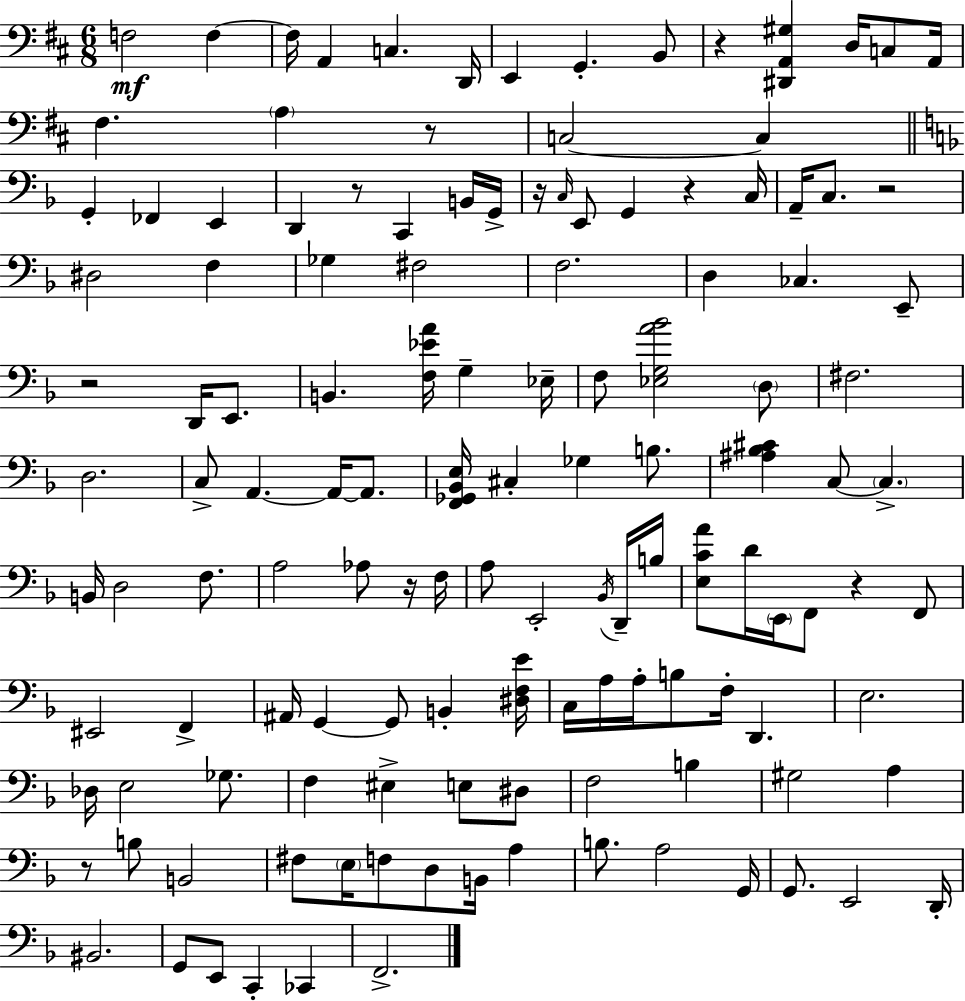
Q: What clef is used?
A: bass